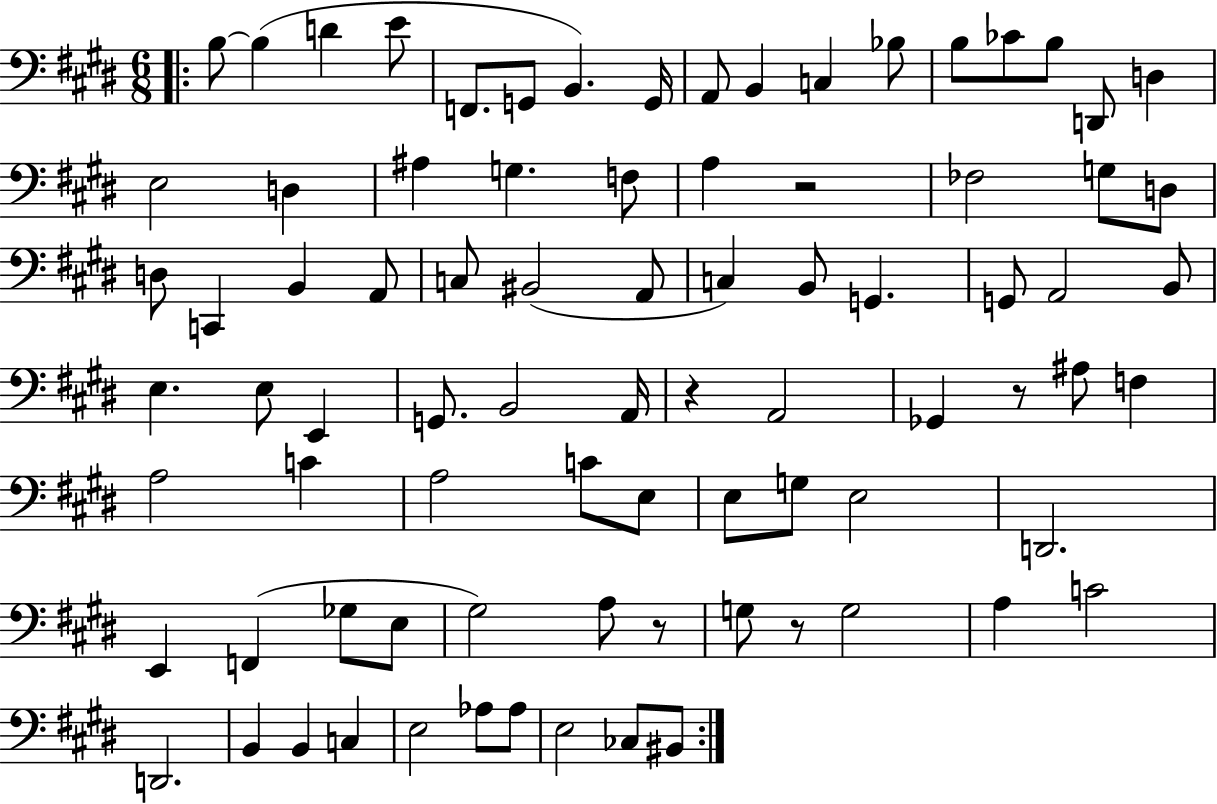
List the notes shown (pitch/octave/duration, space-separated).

B3/e B3/q D4/q E4/e F2/e. G2/e B2/q. G2/s A2/e B2/q C3/q Bb3/e B3/e Cb4/e B3/e D2/e D3/q E3/h D3/q A#3/q G3/q. F3/e A3/q R/h Fb3/h G3/e D3/e D3/e C2/q B2/q A2/e C3/e B#2/h A2/e C3/q B2/e G2/q. G2/e A2/h B2/e E3/q. E3/e E2/q G2/e. B2/h A2/s R/q A2/h Gb2/q R/e A#3/e F3/q A3/h C4/q A3/h C4/e E3/e E3/e G3/e E3/h D2/h. E2/q F2/q Gb3/e E3/e G#3/h A3/e R/e G3/e R/e G3/h A3/q C4/h D2/h. B2/q B2/q C3/q E3/h Ab3/e Ab3/e E3/h Cb3/e B#2/e